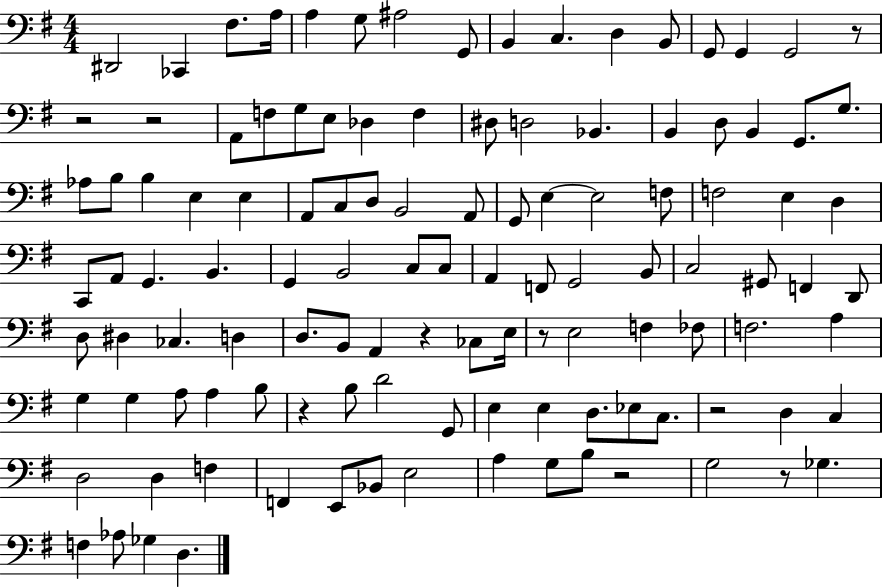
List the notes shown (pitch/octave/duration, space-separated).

D#2/h Cb2/q F#3/e. A3/s A3/q G3/e A#3/h G2/e B2/q C3/q. D3/q B2/e G2/e G2/q G2/h R/e R/h R/h A2/e F3/e G3/e E3/e Db3/q F3/q D#3/e D3/h Bb2/q. B2/q D3/e B2/q G2/e. G3/e. Ab3/e B3/e B3/q E3/q E3/q A2/e C3/e D3/e B2/h A2/e G2/e E3/q E3/h F3/e F3/h E3/q D3/q C2/e A2/e G2/q. B2/q. G2/q B2/h C3/e C3/e A2/q F2/e G2/h B2/e C3/h G#2/e F2/q D2/e D3/e D#3/q Cb3/q. D3/q D3/e. B2/e A2/q R/q Cb3/e E3/s R/e E3/h F3/q Fb3/e F3/h. A3/q G3/q G3/q A3/e A3/q B3/e R/q B3/e D4/h G2/e E3/q E3/q D3/e. Eb3/e C3/e. R/h D3/q C3/q D3/h D3/q F3/q F2/q E2/e Bb2/e E3/h A3/q G3/e B3/e R/h G3/h R/e Gb3/q. F3/q Ab3/e Gb3/q D3/q.